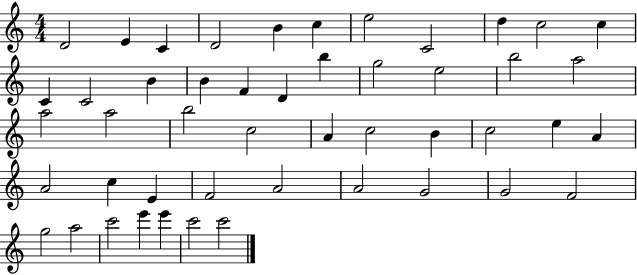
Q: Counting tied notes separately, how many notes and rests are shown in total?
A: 48